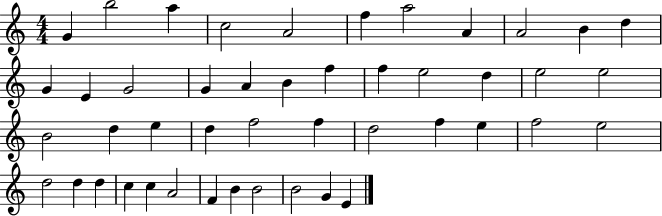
{
  \clef treble
  \numericTimeSignature
  \time 4/4
  \key c \major
  g'4 b''2 a''4 | c''2 a'2 | f''4 a''2 a'4 | a'2 b'4 d''4 | \break g'4 e'4 g'2 | g'4 a'4 b'4 f''4 | f''4 e''2 d''4 | e''2 e''2 | \break b'2 d''4 e''4 | d''4 f''2 f''4 | d''2 f''4 e''4 | f''2 e''2 | \break d''2 d''4 d''4 | c''4 c''4 a'2 | f'4 b'4 b'2 | b'2 g'4 e'4 | \break \bar "|."
}